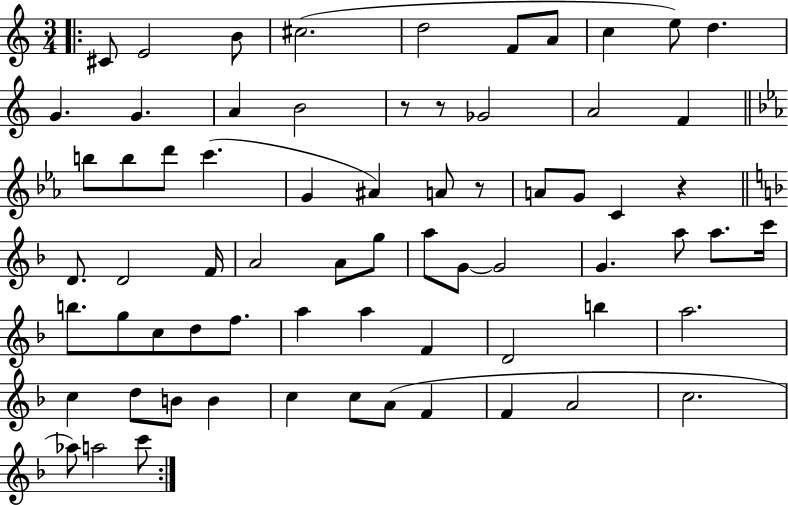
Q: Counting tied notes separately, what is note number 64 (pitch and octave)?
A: A5